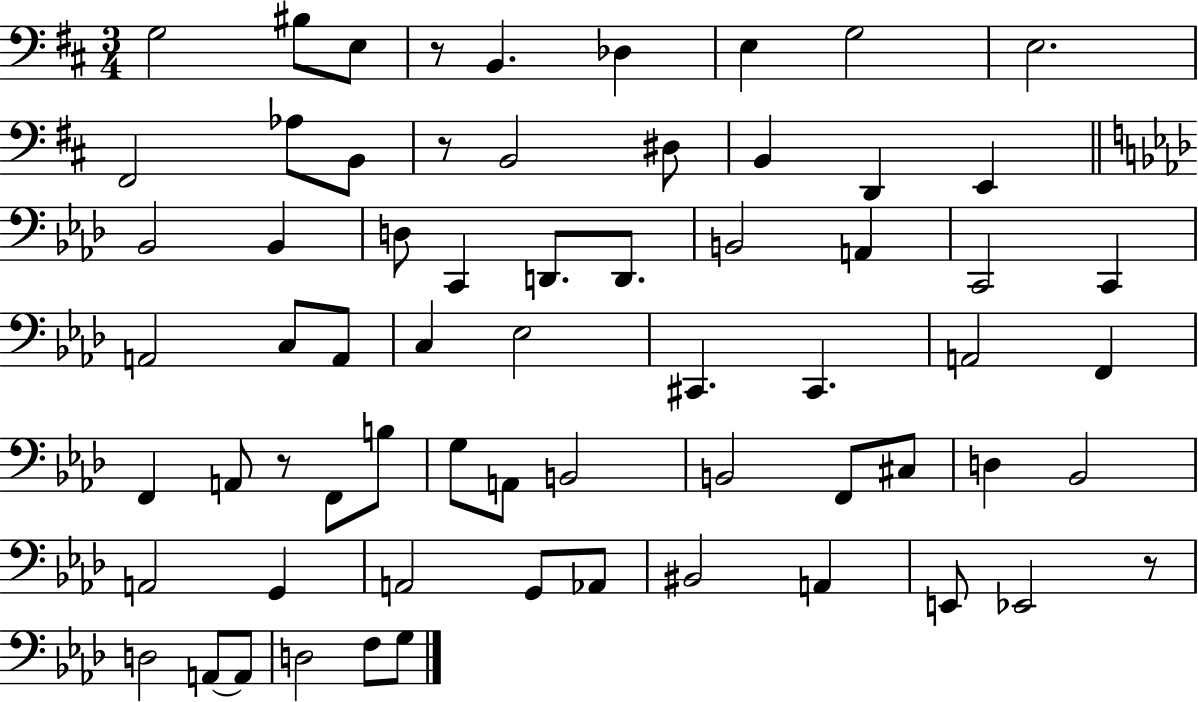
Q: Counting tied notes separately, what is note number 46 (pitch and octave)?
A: D3